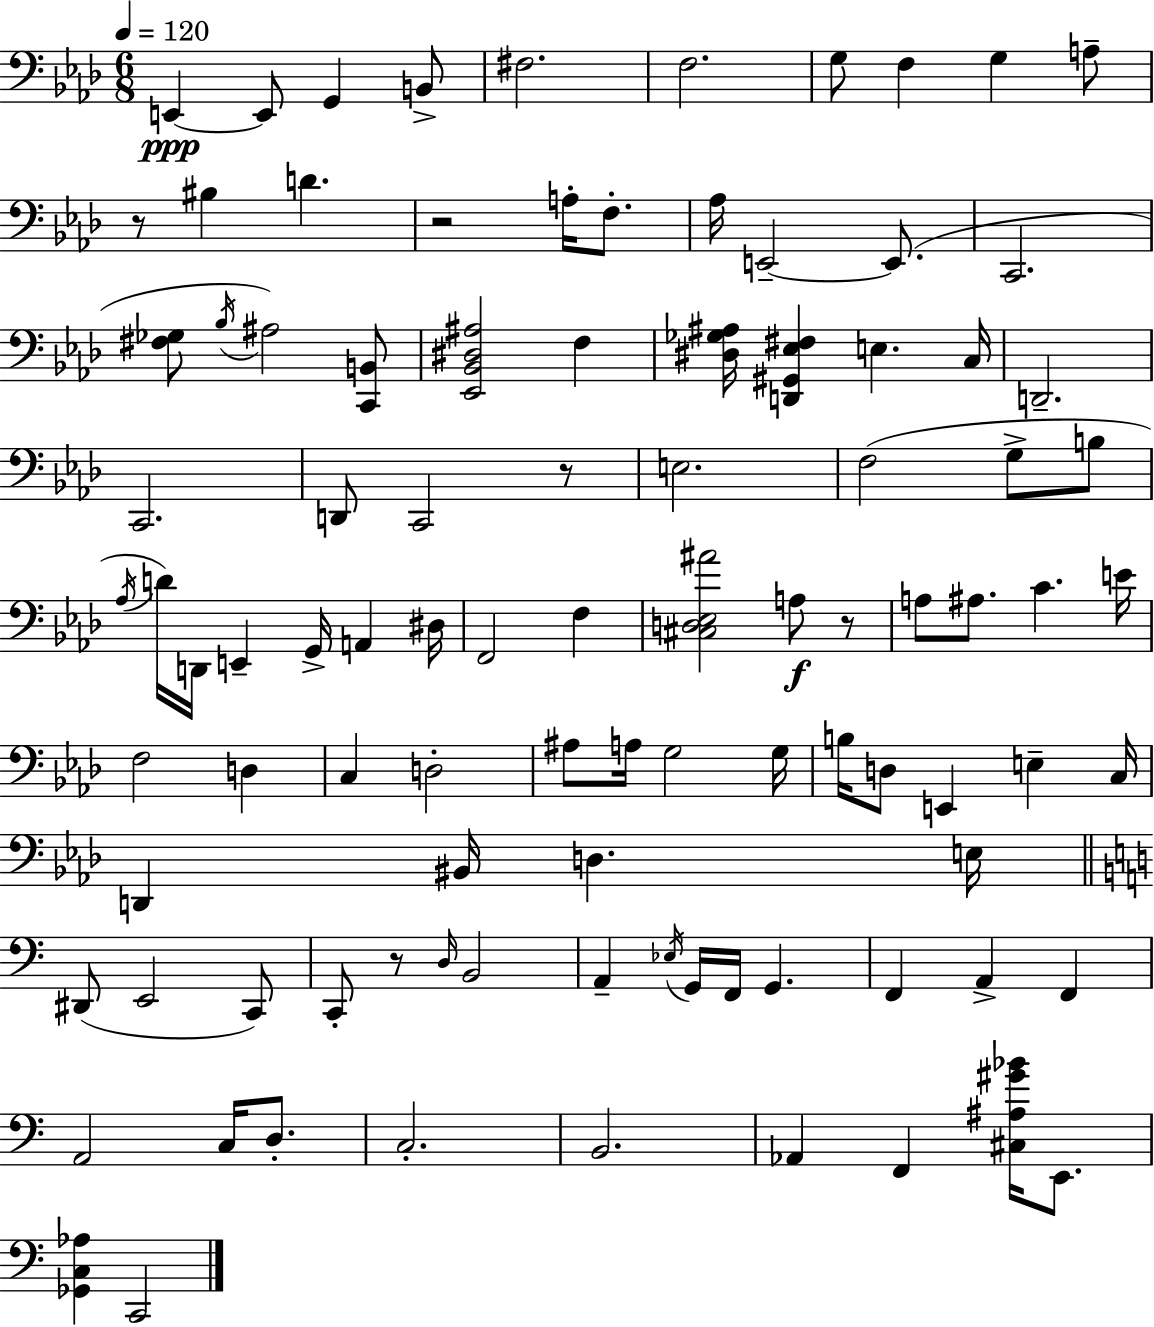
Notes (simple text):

E2/q E2/e G2/q B2/e F#3/h. F3/h. G3/e F3/q G3/q A3/e R/e B#3/q D4/q. R/h A3/s F3/e. Ab3/s E2/h E2/e. C2/h. [F#3,Gb3]/e {Bb3/s} A#3/h [C2,B2]/e [Eb2,Bb2,D#3,A#3]/h F3/q [D#3,Gb3,A#3]/s [D2,G#2,Eb3,F#3]/q E3/q. C3/s D2/h. C2/h. D2/e C2/h R/e E3/h. F3/h G3/e B3/e {Ab3/s} D4/s D2/s E2/q G2/s A2/q D#3/s F2/h F3/q [C#3,D3,Eb3,A#4]/h A3/e R/e A3/e A#3/e. C4/q. E4/s F3/h D3/q C3/q D3/h A#3/e A3/s G3/h G3/s B3/s D3/e E2/q E3/q C3/s D2/q B#2/s D3/q. E3/s D#2/e E2/h C2/e C2/e R/e {D3/s} B2/h A2/q {Eb3/s} G2/s F2/s G2/q. F2/q A2/q F2/q A2/h C3/s D3/e. C3/h. B2/h. Ab2/q F2/q [C#3,A#3,G#4,Bb4]/s E2/e. [Gb2,C3,Ab3]/q C2/h